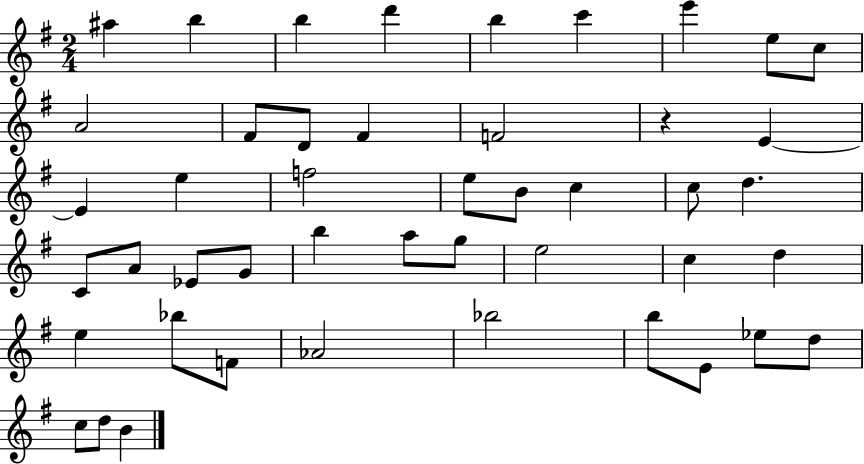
X:1
T:
M:2/4
L:1/8
K:G
^a2 b2 | b2 d'2 | b2 c'2 | e'2 e c |
A4 | F D F2 | =F4 | z2 E2- |
E2 e2 | =f4 | e B c2 | c d3 |
C A _E G | b2 a g | e4 | c2 d2 |
e2 _b =F | _A4 | _b4 | b E _e d |
c d B2 |]